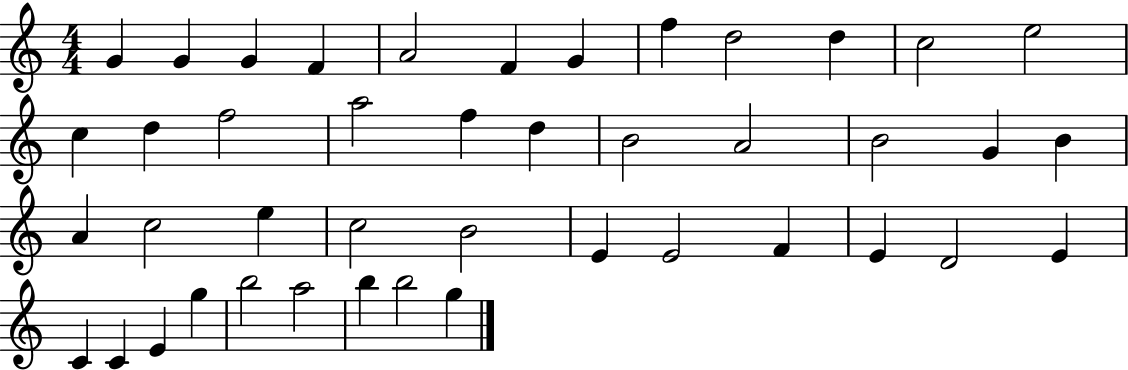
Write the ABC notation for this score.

X:1
T:
M:4/4
L:1/8
K:C
G2 G2 G2 F2 | A4 F2 G2 | f2 d4 d2 | c4 e4 |
c2 d2 f4 | a4 f2 d2 | B4 A4 | B4 G2 B2 |
A2 c4 e2 | c4 B4 | E2 E4 F2 | E2 D4 E2 |
C2 C2 E2 g2 | b4 a4 | b2 b4 g2 |]